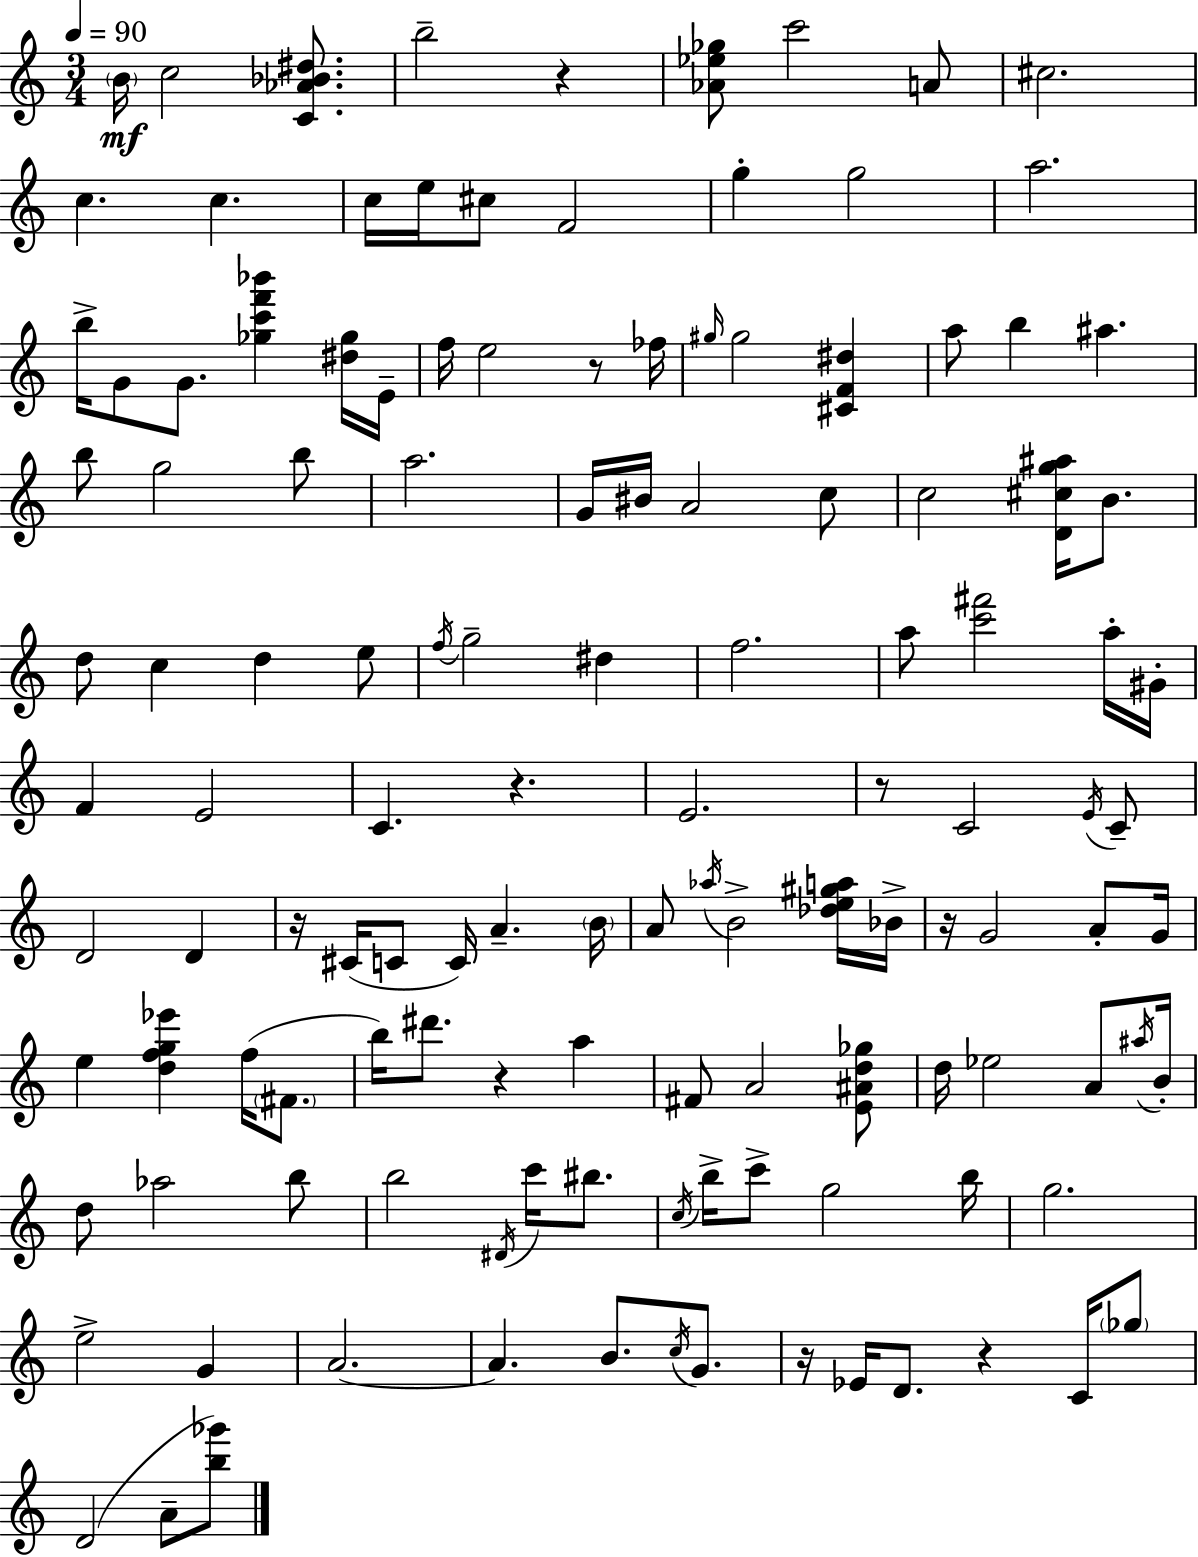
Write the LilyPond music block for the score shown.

{
  \clef treble
  \numericTimeSignature
  \time 3/4
  \key a \minor
  \tempo 4 = 90
  \parenthesize b'16\mf c''2 <c' aes' bes' dis''>8. | b''2-- r4 | <aes' ees'' ges''>8 c'''2 a'8 | cis''2. | \break c''4. c''4. | c''16 e''16 cis''8 f'2 | g''4-. g''2 | a''2. | \break b''16-> g'8 g'8. <ges'' c''' f''' bes'''>4 <dis'' ges''>16 e'16-- | f''16 e''2 r8 fes''16 | \grace { gis''16 } gis''2 <cis' f' dis''>4 | a''8 b''4 ais''4. | \break b''8 g''2 b''8 | a''2. | g'16 bis'16 a'2 c''8 | c''2 <d' cis'' g'' ais''>16 b'8. | \break d''8 c''4 d''4 e''8 | \acciaccatura { f''16 } g''2-- dis''4 | f''2. | a''8 <c''' fis'''>2 a''16-. gis'16-. | \break f'4 e'2 | c'4. r4. | e'2. | r8 c'2 \acciaccatura { e'16 } c'8-- | \break d'2 d'4 | r16 cis'16( c'8 c'16) a'4.-- \parenthesize b'16 | a'8 \acciaccatura { aes''16 } b'2-> <des'' e'' gis'' a''>16 bes'16-> | r16 g'2 a'8-. g'16 | \break e''4 <d'' f'' g'' ees'''>4 f''16( \parenthesize fis'8. | b''16) dis'''8. r4 a''4 | fis'8 a'2 <e' ais' d'' ges''>8 | d''16 ees''2 a'8 \acciaccatura { ais''16 } b'16-. | \break d''8 aes''2 b''8 | b''2 \acciaccatura { dis'16 } c'''16 bis''8. | \acciaccatura { c''16 } b''16-> c'''8-> g''2 b''16 | g''2. | \break e''2-> g'4 | a'2.~ | a'4. b'8. \acciaccatura { c''16 } g'8. | r16 ees'16 d'8. r4 c'16 \parenthesize ges''8 | \break d'2( a'8-- <b'' ges'''>8) | \bar "|."
}